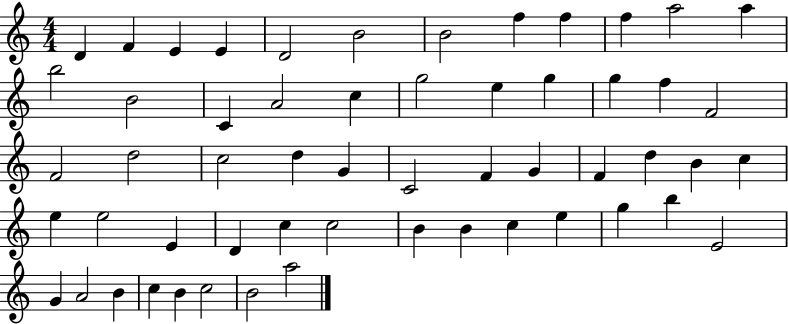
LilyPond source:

{
  \clef treble
  \numericTimeSignature
  \time 4/4
  \key c \major
  d'4 f'4 e'4 e'4 | d'2 b'2 | b'2 f''4 f''4 | f''4 a''2 a''4 | \break b''2 b'2 | c'4 a'2 c''4 | g''2 e''4 g''4 | g''4 f''4 f'2 | \break f'2 d''2 | c''2 d''4 g'4 | c'2 f'4 g'4 | f'4 d''4 b'4 c''4 | \break e''4 e''2 e'4 | d'4 c''4 c''2 | b'4 b'4 c''4 e''4 | g''4 b''4 e'2 | \break g'4 a'2 b'4 | c''4 b'4 c''2 | b'2 a''2 | \bar "|."
}